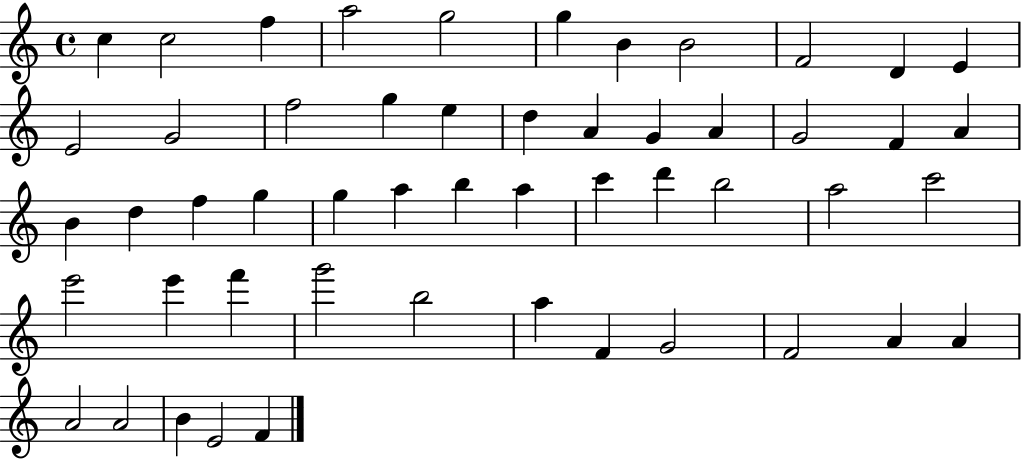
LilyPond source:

{
  \clef treble
  \time 4/4
  \defaultTimeSignature
  \key c \major
  c''4 c''2 f''4 | a''2 g''2 | g''4 b'4 b'2 | f'2 d'4 e'4 | \break e'2 g'2 | f''2 g''4 e''4 | d''4 a'4 g'4 a'4 | g'2 f'4 a'4 | \break b'4 d''4 f''4 g''4 | g''4 a''4 b''4 a''4 | c'''4 d'''4 b''2 | a''2 c'''2 | \break e'''2 e'''4 f'''4 | g'''2 b''2 | a''4 f'4 g'2 | f'2 a'4 a'4 | \break a'2 a'2 | b'4 e'2 f'4 | \bar "|."
}